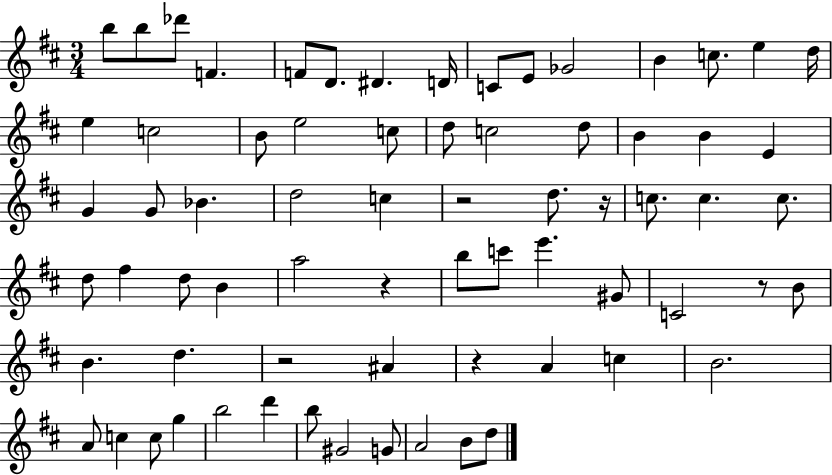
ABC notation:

X:1
T:
M:3/4
L:1/8
K:D
b b _d' =F3 | =F D3/2 ^D3 =D/2 | =C E _G4 | B2 =c3/2 e2 d/2 |
e2 =c4 | B e4 =c | d =c4 d | B2 B2 E2 |
G2 G _B3 | d4 =c2 | z4 d3/2 z/2 | =c3/2 =c3 =c3/2 |
d f2 d B2 | a4 z2 | b =c' e'3 ^G | =C4 z B |
B3 d3 | z4 ^A2 | z2 A2 =c2 | B6 |
A =c2 =c g2 | b4 d'2 | b ^G4 =G | A4 B d |]